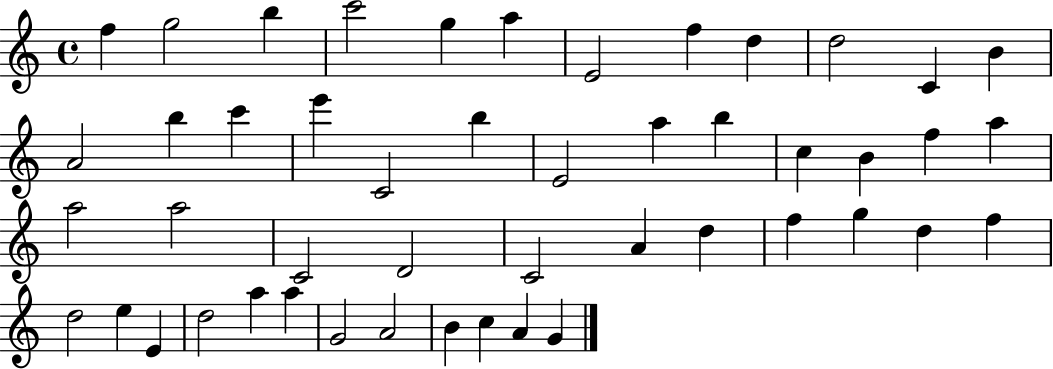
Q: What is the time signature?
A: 4/4